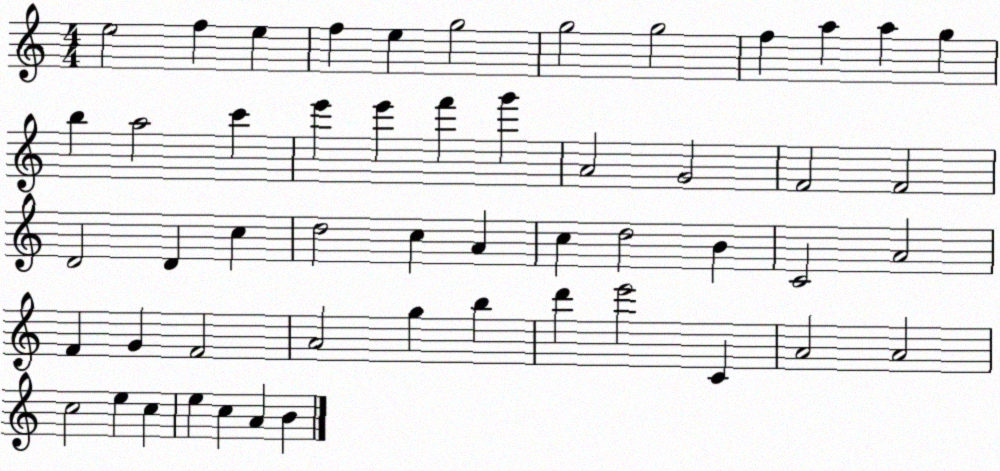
X:1
T:
M:4/4
L:1/8
K:C
e4 f2 e2 | f2 e2 g4 | g4 g4 | f2 a2 a2 g2 |
b2 a4 c'2 | e'2 e'2 f'2 g'2 | A4 G4 | F4 F4 |
D4 D2 c2 | d4 c2 A2 | c2 d4 B2 | C4 A4 |
F2 G2 F4 | A4 g2 b2 | d'2 e'4 C2 | A4 A4 |
c4 e2 c2 | e2 c2 A2 B2 |]